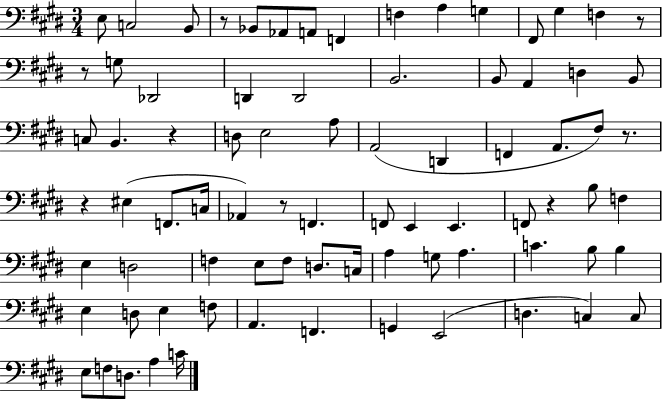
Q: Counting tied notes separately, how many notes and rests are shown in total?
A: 80